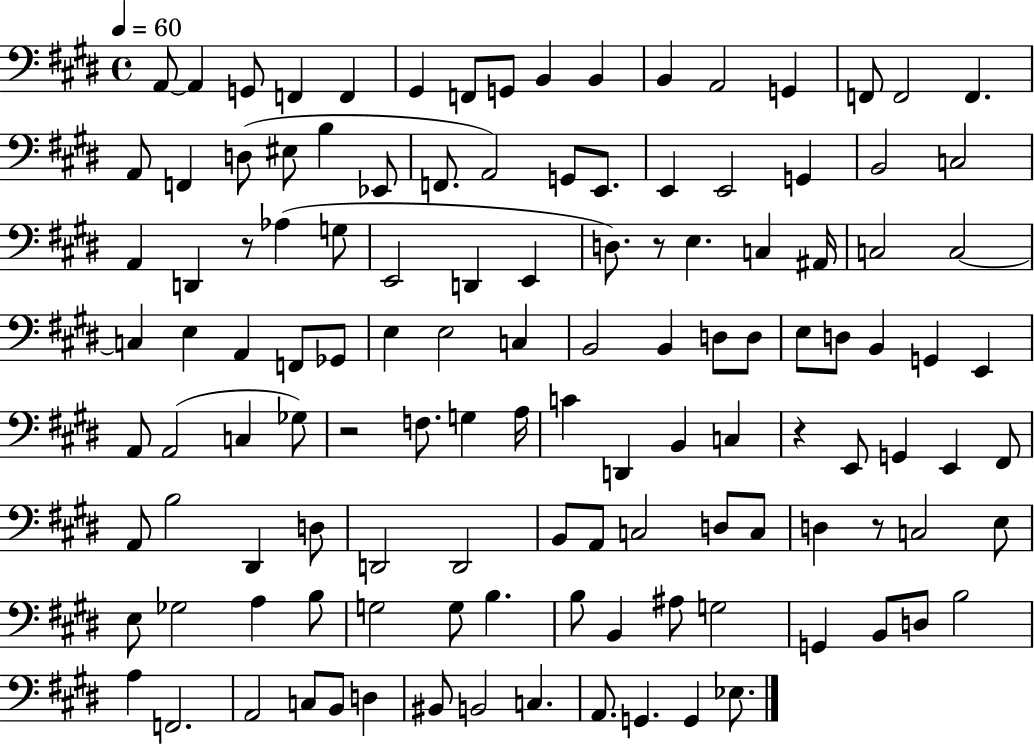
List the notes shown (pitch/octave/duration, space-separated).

A2/e A2/q G2/e F2/q F2/q G#2/q F2/e G2/e B2/q B2/q B2/q A2/h G2/q F2/e F2/h F2/q. A2/e F2/q D3/e E#3/e B3/q Eb2/e F2/e. A2/h G2/e E2/e. E2/q E2/h G2/q B2/h C3/h A2/q D2/q R/e Ab3/q G3/e E2/h D2/q E2/q D3/e. R/e E3/q. C3/q A#2/s C3/h C3/h C3/q E3/q A2/q F2/e Gb2/e E3/q E3/h C3/q B2/h B2/q D3/e D3/e E3/e D3/e B2/q G2/q E2/q A2/e A2/h C3/q Gb3/e R/h F3/e. G3/q A3/s C4/q D2/q B2/q C3/q R/q E2/e G2/q E2/q F#2/e A2/e B3/h D#2/q D3/e D2/h D2/h B2/e A2/e C3/h D3/e C3/e D3/q R/e C3/h E3/e E3/e Gb3/h A3/q B3/e G3/h G3/e B3/q. B3/e B2/q A#3/e G3/h G2/q B2/e D3/e B3/h A3/q F2/h. A2/h C3/e B2/e D3/q B#2/e B2/h C3/q. A2/e. G2/q. G2/q Eb3/e.